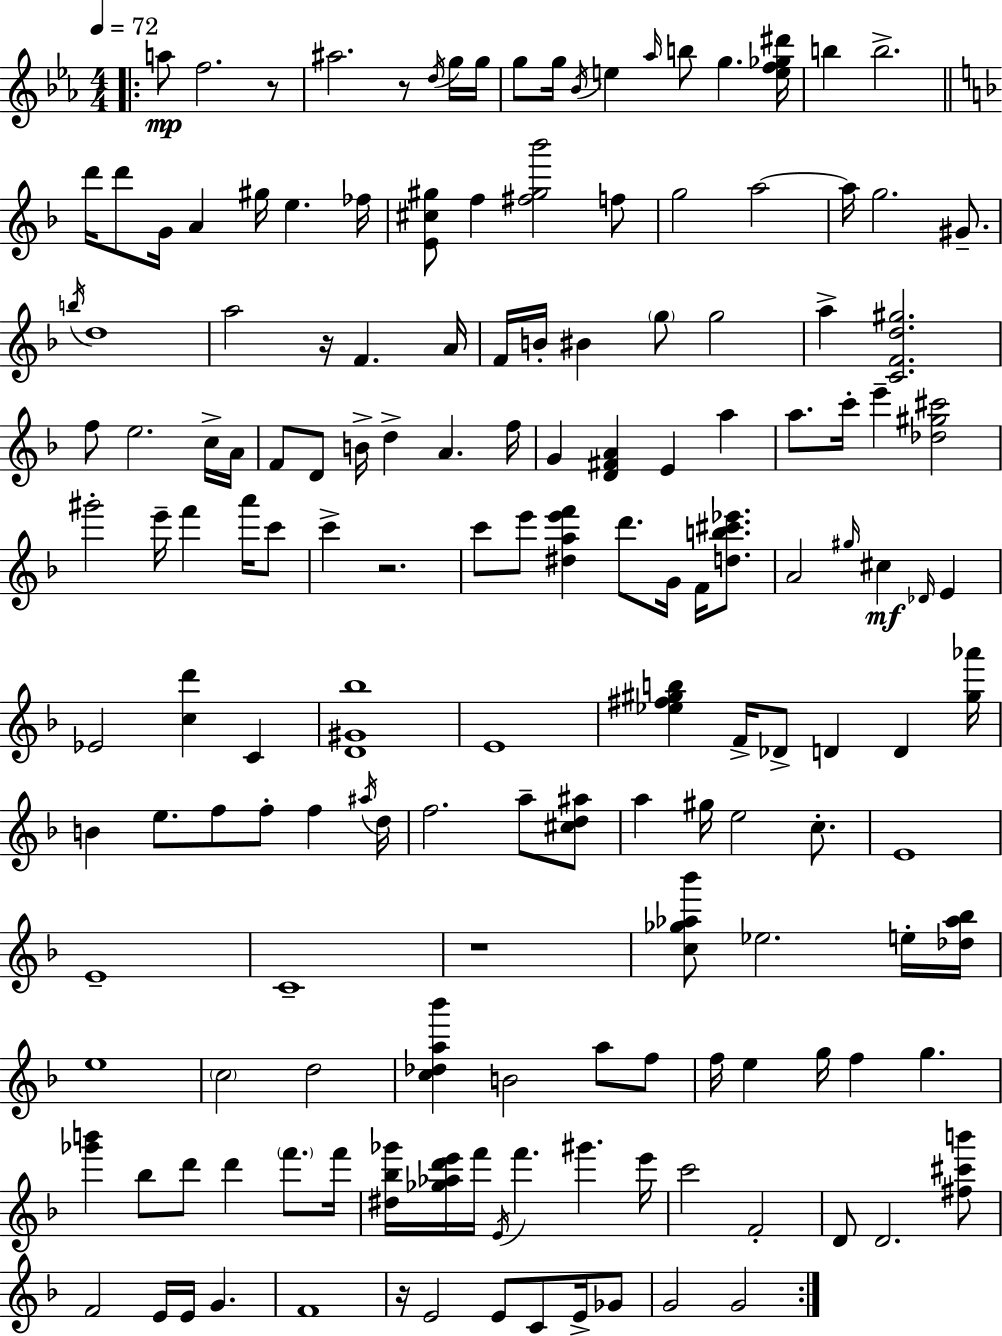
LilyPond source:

{
  \clef treble
  \numericTimeSignature
  \time 4/4
  \key ees \major
  \tempo 4 = 72
  \repeat volta 2 { \bar ".|:" a''8\mp f''2. r8 | ais''2. r8 \acciaccatura { d''16 } g''16 g''16 | g''8 g''16 \acciaccatura { bes'16 } e''4 \grace { aes''16 } b''8 g''4. <e'' f'' ges'' dis'''>16 | b''4 b''2.-> | \break \bar "||" \break \key d \minor d'''16 d'''8 g'16 a'4 gis''16 e''4. fes''16 | <e' cis'' gis''>8 f''4 <fis'' gis'' bes'''>2 f''8 | g''2 a''2~ | a''16 g''2. gis'8.-- | \break \acciaccatura { b''16 } d''1 | a''2 r16 f'4. a'16 | f'16 b'16-. bis'4 \parenthesize g''8 g''2 | a''4-> <c' f' d'' gis''>2. | \break f''8 e''2. c''16-> a'16 | f'8 d'8 b'16-> d''4-> a'4. f''16 | g'4 <d' fis' a'>4 e'4 a''4 | a''8. c'''16-. e'''4-- <des'' gis'' cis'''>2 | \break gis'''2-. e'''16-- f'''4 a'''16 c'''8 | c'''4-> r2. | c'''8 e'''8 <dis'' a'' e''' f'''>4 d'''8. g'16 f'16 <d'' b'' cis''' ees'''>8. | a'2 \grace { gis''16 }\mf cis''4 \grace { des'16 } e'4 | \break ees'2 <c'' d'''>4 c'4 | <d' gis' bes''>1 | e'1 | <ees'' fis'' gis'' b''>4 f'16-> des'8-> d'4 d'4 <gis'' aes'''>16 | \break b'4 e''8. f''8 f''8-. f''4 \acciaccatura { ais''16 } d''16 | f''2. a''8-- <cis'' d'' ais''>8 | a''4 gis''16 e''2 c''8.-. | e'1 | \break e'1-- | c'1-- | r1 | <c'' ges'' aes'' bes'''>8 ees''2. e''16-. <des'' aes'' bes''>16 | \break e''1 | \parenthesize c''2 d''2 | <c'' des'' a'' bes'''>4 b'2 a''8 f''8 | f''16 e''4 g''16 f''4 g''4. | \break <ges''' b'''>4 bes''8 d'''8 d'''4 \parenthesize f'''8. f'''16 | <dis'' bes'' ges'''>16 <ges'' aes'' d''' e'''>16 f'''16 \acciaccatura { e'16 } f'''4. gis'''4. e'''16 | c'''2 f'2-. | d'8 d'2. <fis'' cis''' b'''>8 | \break f'2 e'16 e'16 g'4. | f'1 | r16 e'2 e'8 c'8 e'16-> ges'8 | g'2 g'2 | \break }
}